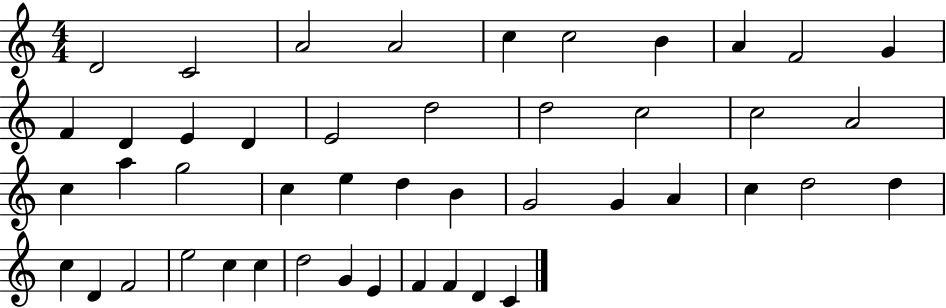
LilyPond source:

{
  \clef treble
  \numericTimeSignature
  \time 4/4
  \key c \major
  d'2 c'2 | a'2 a'2 | c''4 c''2 b'4 | a'4 f'2 g'4 | \break f'4 d'4 e'4 d'4 | e'2 d''2 | d''2 c''2 | c''2 a'2 | \break c''4 a''4 g''2 | c''4 e''4 d''4 b'4 | g'2 g'4 a'4 | c''4 d''2 d''4 | \break c''4 d'4 f'2 | e''2 c''4 c''4 | d''2 g'4 e'4 | f'4 f'4 d'4 c'4 | \break \bar "|."
}